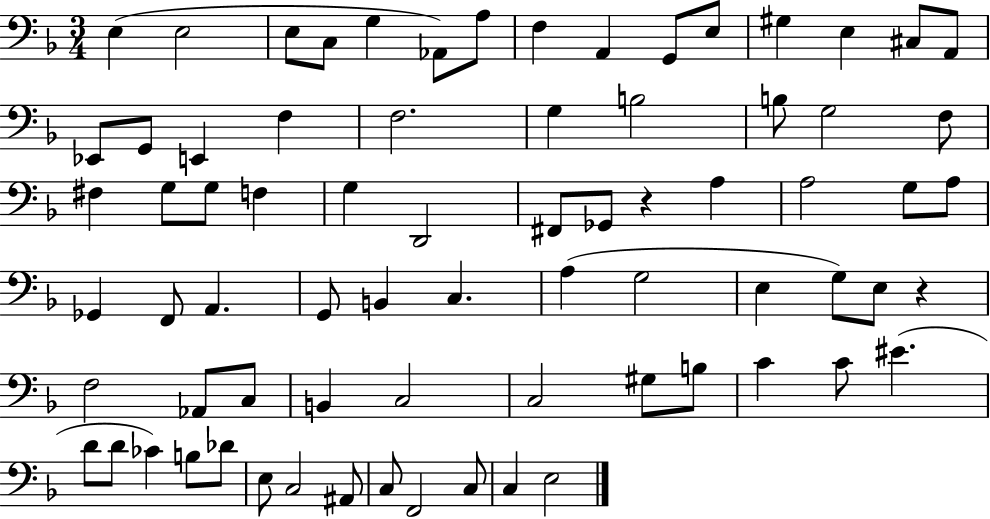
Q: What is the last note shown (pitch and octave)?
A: E3